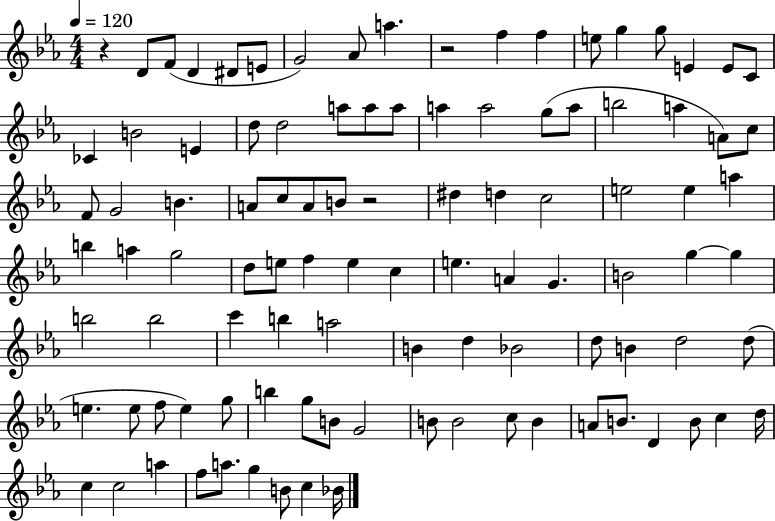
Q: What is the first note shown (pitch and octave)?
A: D4